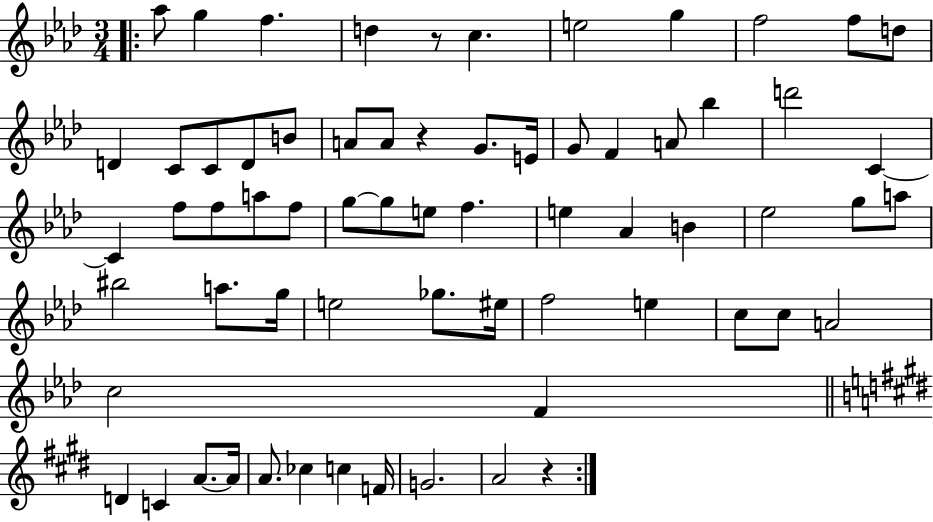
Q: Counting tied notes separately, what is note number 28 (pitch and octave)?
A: F5